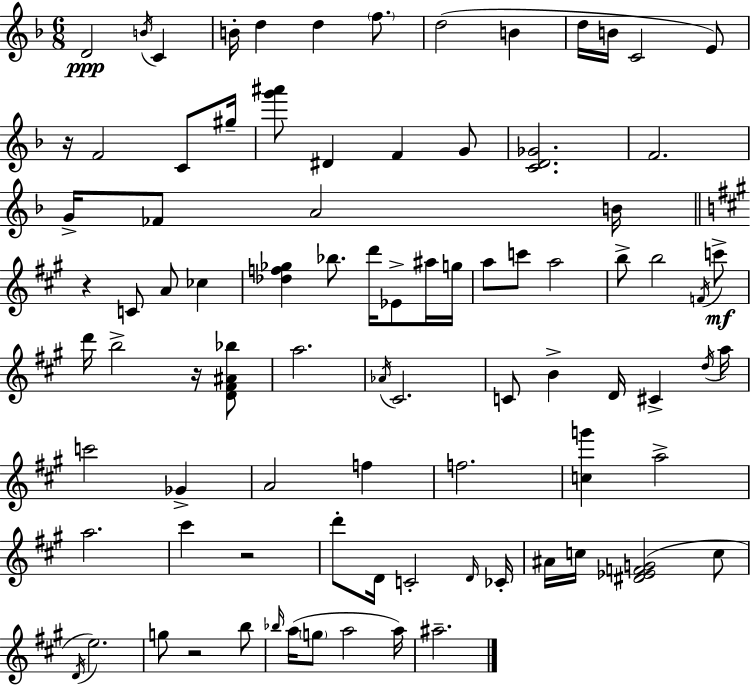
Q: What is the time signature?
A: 6/8